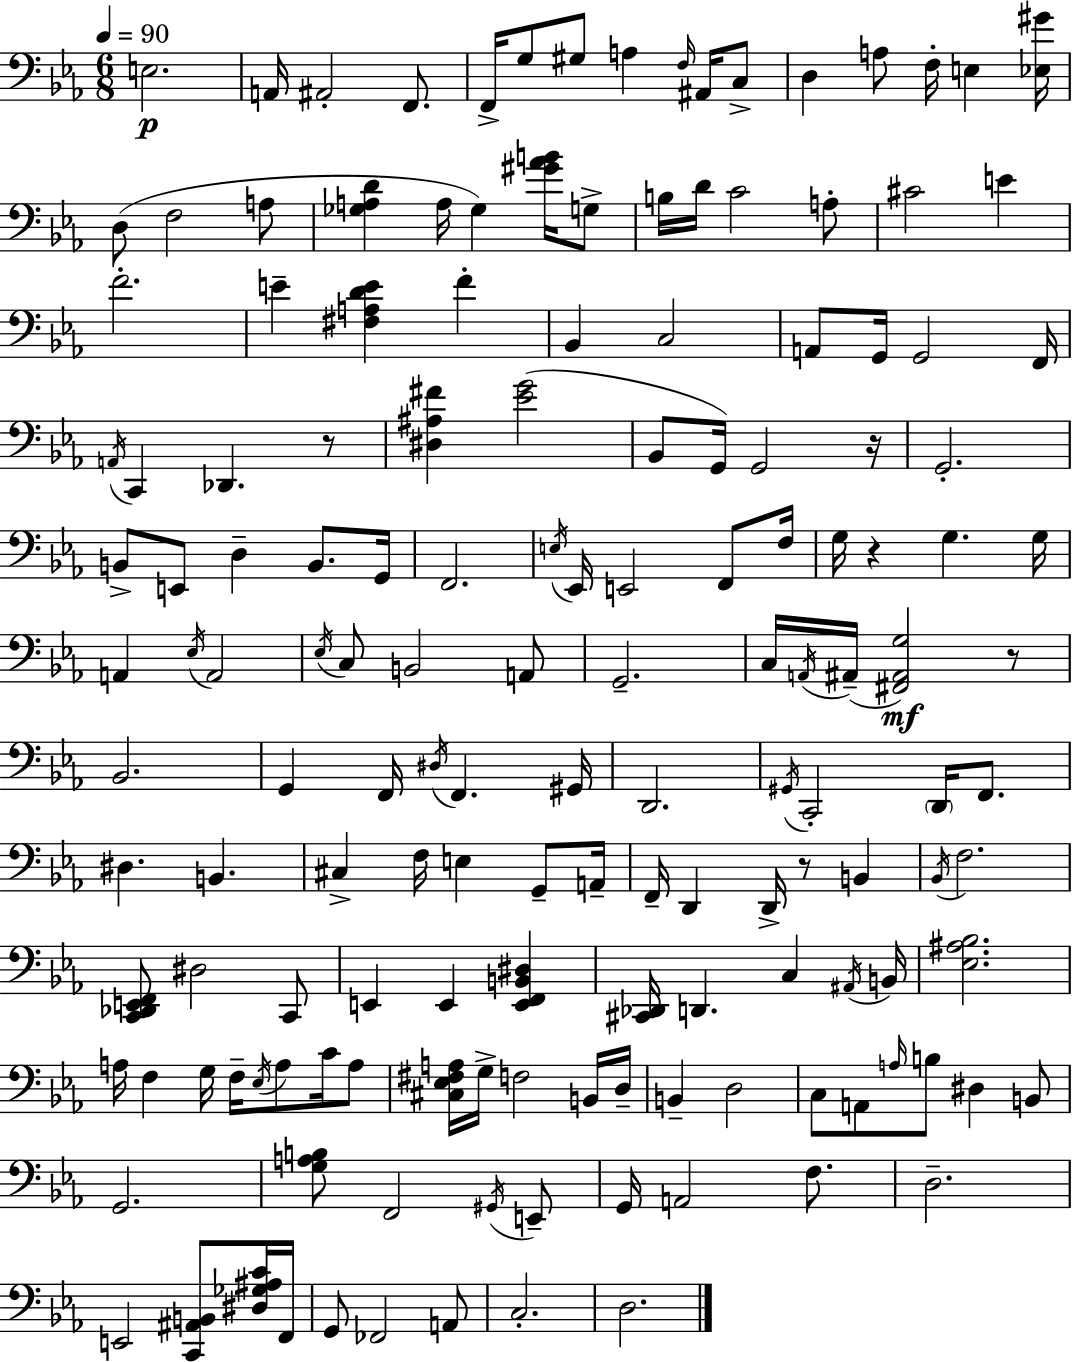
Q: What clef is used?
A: bass